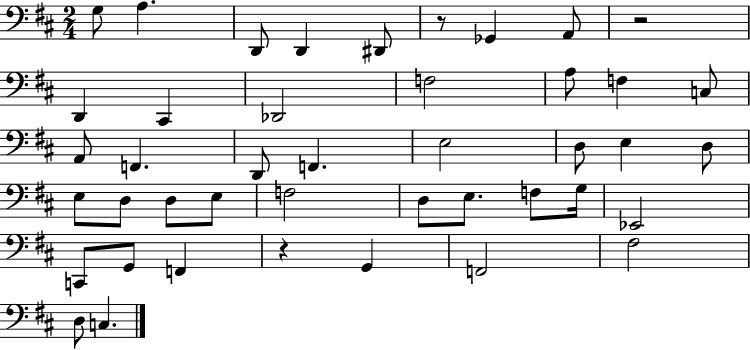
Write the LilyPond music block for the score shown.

{
  \clef bass
  \numericTimeSignature
  \time 2/4
  \key d \major
  g8 a4. | d,8 d,4 dis,8 | r8 ges,4 a,8 | r2 | \break d,4 cis,4 | des,2 | f2 | a8 f4 c8 | \break a,8 f,4. | d,8 f,4. | e2 | d8 e4 d8 | \break e8 d8 d8 e8 | f2 | d8 e8. f8 g16 | ees,2 | \break c,8 g,8 f,4 | r4 g,4 | f,2 | fis2 | \break d8 c4. | \bar "|."
}